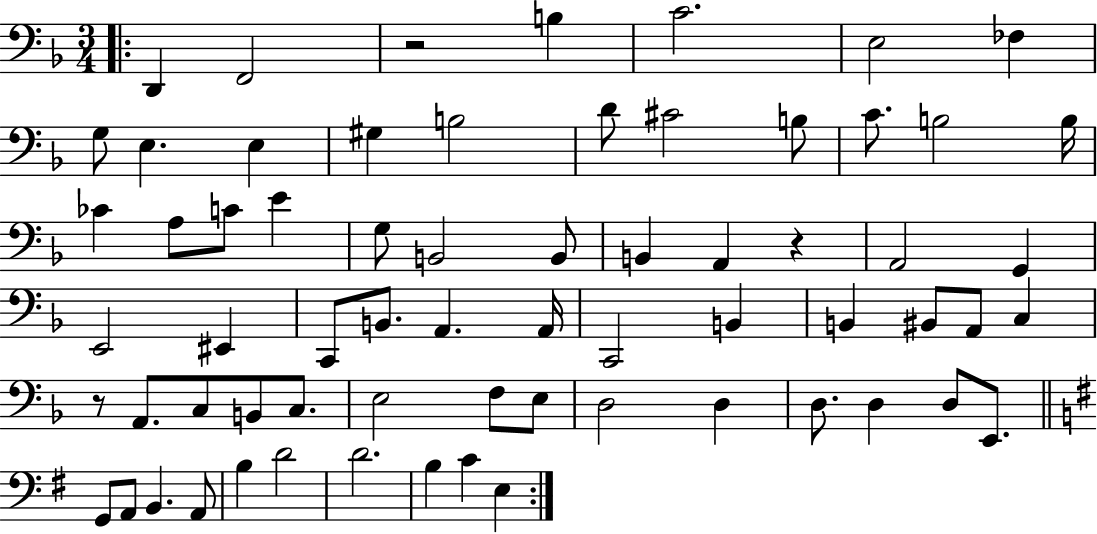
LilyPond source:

{
  \clef bass
  \numericTimeSignature
  \time 3/4
  \key f \major
  \repeat volta 2 { \bar ".|:" d,4 f,2 | r2 b4 | c'2. | e2 fes4 | \break g8 e4. e4 | gis4 b2 | d'8 cis'2 b8 | c'8. b2 b16 | \break ces'4 a8 c'8 e'4 | g8 b,2 b,8 | b,4 a,4 r4 | a,2 g,4 | \break e,2 eis,4 | c,8 b,8. a,4. a,16 | c,2 b,4 | b,4 bis,8 a,8 c4 | \break r8 a,8. c8 b,8 c8. | e2 f8 e8 | d2 d4 | d8. d4 d8 e,8. | \break \bar "||" \break \key g \major g,8 a,8 b,4. a,8 | b4 d'2 | d'2. | b4 c'4 e4 | \break }
}